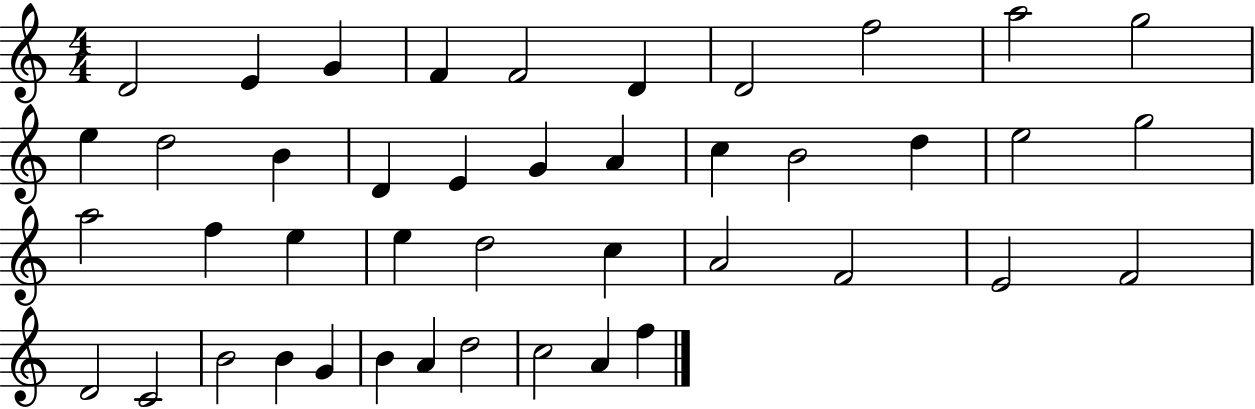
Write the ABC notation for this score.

X:1
T:
M:4/4
L:1/8
K:C
D4 E2 G2 | F2 F4 D2 | D4 f4 | a4 g4 |
e2 d4 B2 | D2 E2 G2 A2 | c2 B4 d2 | e4 g4 |
a4 f2 e2 | e2 d4 c2 | A4 F4 | E4 F4 |
D4 C4 | B4 B2 G2 | B2 A2 d4 | c4 A2 f2 |]